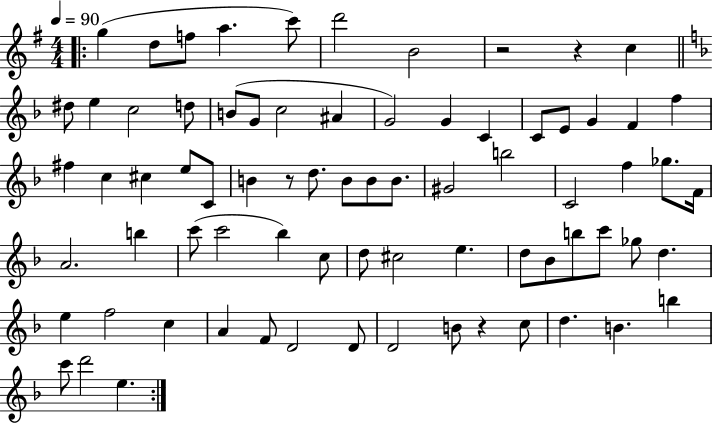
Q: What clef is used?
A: treble